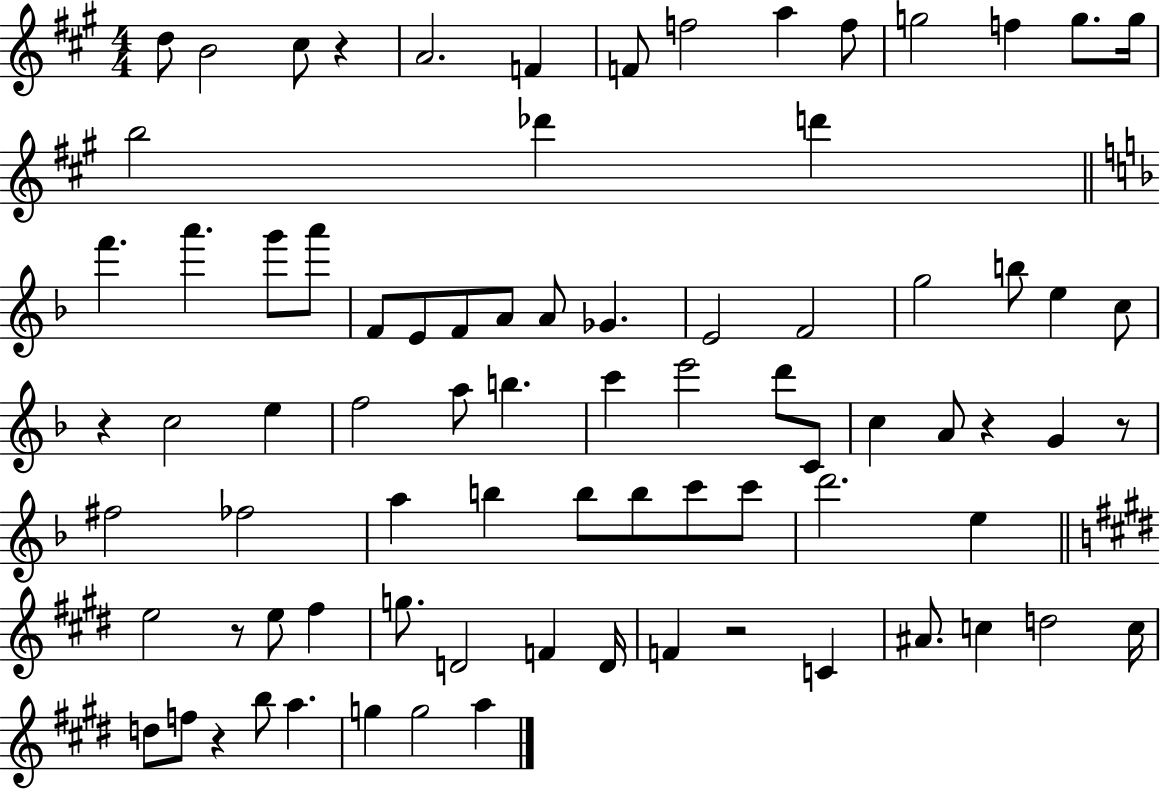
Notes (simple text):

D5/e B4/h C#5/e R/q A4/h. F4/q F4/e F5/h A5/q F5/e G5/h F5/q G5/e. G5/s B5/h Db6/q D6/q F6/q. A6/q. G6/e A6/e F4/e E4/e F4/e A4/e A4/e Gb4/q. E4/h F4/h G5/h B5/e E5/q C5/e R/q C5/h E5/q F5/h A5/e B5/q. C6/q E6/h D6/e C4/e C5/q A4/e R/q G4/q R/e F#5/h Fb5/h A5/q B5/q B5/e B5/e C6/e C6/e D6/h. E5/q E5/h R/e E5/e F#5/q G5/e. D4/h F4/q D4/s F4/q R/h C4/q A#4/e. C5/q D5/h C5/s D5/e F5/e R/q B5/e A5/q. G5/q G5/h A5/q